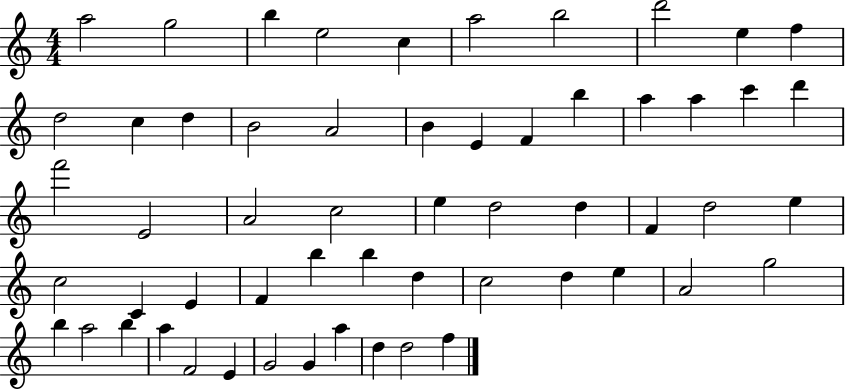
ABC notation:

X:1
T:
M:4/4
L:1/8
K:C
a4 g4 | b2 e4 c2 | a4 b4 | d'4 e2 f2 |
d4 c2 d2 | B4 A4 | B2 E2 F2 b2 | a2 a2 c'2 d'2 |
f'4 E4 | A4 c4 | e2 d4 d2 | F2 d4 e2 |
c4 C2 E2 | F2 b2 b2 d2 | c4 d2 e2 | A4 g4 |
b2 a4 b2 | a2 F4 E2 | G4 G2 a2 | d2 d4 f2 |]